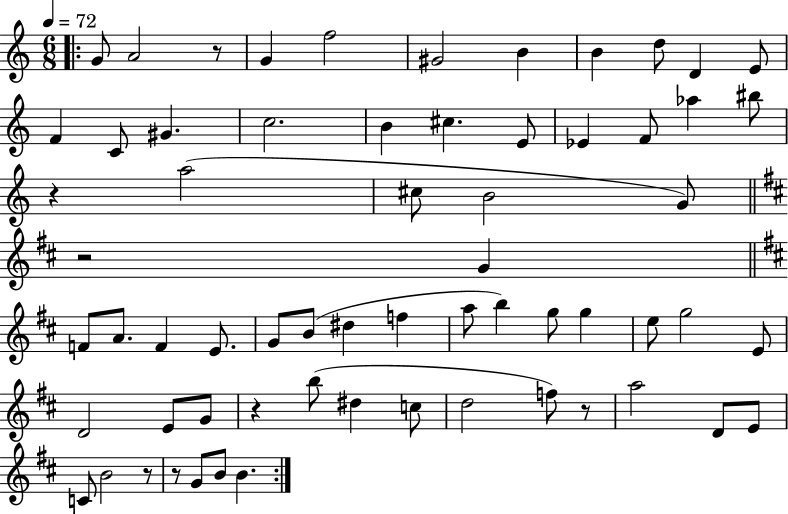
{
  \clef treble
  \numericTimeSignature
  \time 6/8
  \key c \major
  \tempo 4 = 72
  \repeat volta 2 { \bar ".|:" g'8 a'2 r8 | g'4 f''2 | gis'2 b'4 | b'4 d''8 d'4 e'8 | \break f'4 c'8 gis'4. | c''2. | b'4 cis''4. e'8 | ees'4 f'8 aes''4 bis''8 | \break r4 a''2( | cis''8 b'2 g'8) | \bar "||" \break \key b \minor r2 g'4 | \bar "||" \break \key d \major f'8 a'8. f'4 e'8. | g'8 b'8( dis''4 f''4 | a''8 b''4) g''8 g''4 | e''8 g''2 e'8 | \break d'2 e'8 g'8 | r4 b''8( dis''4 c''8 | d''2 f''8) r8 | a''2 d'8 e'8 | \break c'8 b'2 r8 | r8 g'8 b'8 b'4. | }
}